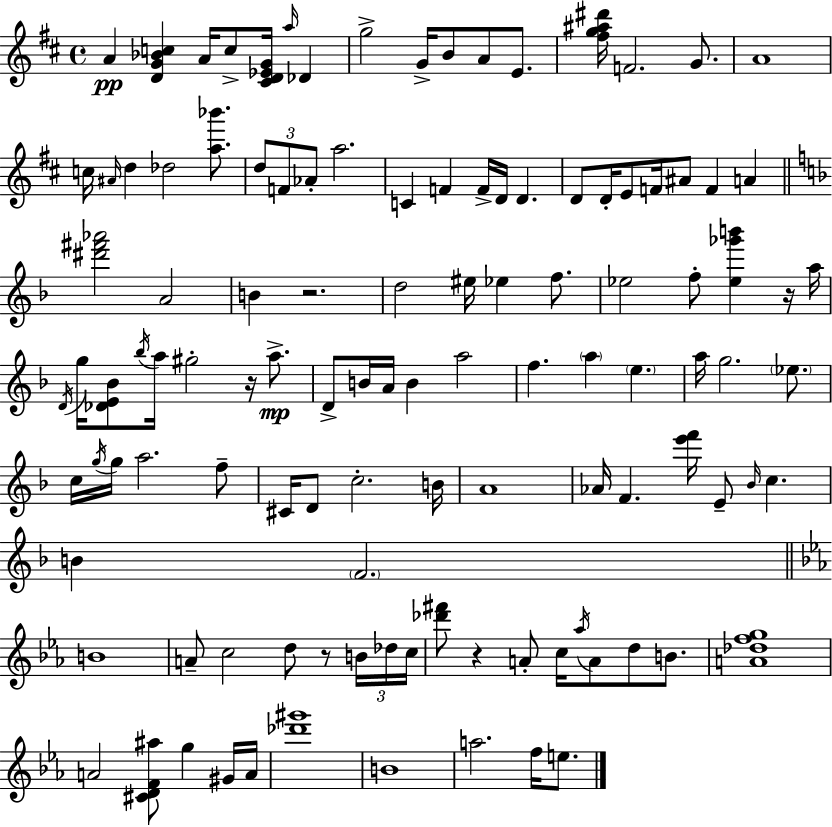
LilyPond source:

{
  \clef treble
  \time 4/4
  \defaultTimeSignature
  \key d \major
  a'4\pp <d' g' bes' c''>4 a'16 c''8-> <cis' d' ees' g'>16 \grace { a''16 } des'4 | g''2-> g'16-> b'8 a'8 e'8. | <fis'' g'' ais'' dis'''>16 f'2. g'8. | a'1 | \break c''16 \grace { ais'16 } d''4 des''2 <a'' bes'''>8. | \tuplet 3/2 { d''8 f'8 aes'8-. } a''2. | c'4 f'4 f'16-> d'16 d'4. | d'8 d'16-. e'8 f'16 ais'8 f'4 a'4 | \break \bar "||" \break \key f \major <dis''' fis''' aes'''>2 a'2 | b'4 r2. | d''2 eis''16 ees''4 f''8. | ees''2 f''8-. <ees'' ges''' b'''>4 r16 a''16 | \break \acciaccatura { d'16 } g''16 <des' e' bes'>8 \acciaccatura { bes''16 } a''16 gis''2-. r16 a''8.->\mp | d'8-> b'16 a'16 b'4 a''2 | f''4. \parenthesize a''4 \parenthesize e''4. | a''16 g''2. \parenthesize ees''8. | \break c''16 \acciaccatura { g''16 } g''16 a''2. f''8-- | cis'16 d'8 c''2.-. b'16 | a'1 | aes'16 f'4. <e''' f'''>16 e'8-- \grace { bes'16 } c''4. | \break b'4 \parenthesize f'2. | \bar "||" \break \key ees \major b'1 | a'8-- c''2 d''8 r8 \tuplet 3/2 { b'16 des''16 c''16 } | <des''' fis'''>8 r4 a'8-. c''16 \acciaccatura { aes''16 } a'8 d''8 b'8. | <a' des'' f'' g''>1 | \break a'2 <cis' d' f' ais''>8 g''4 gis'16 a'16 | <des''' gis'''>1 | b'1 | a''2. f''16 e''8. | \break \bar "|."
}